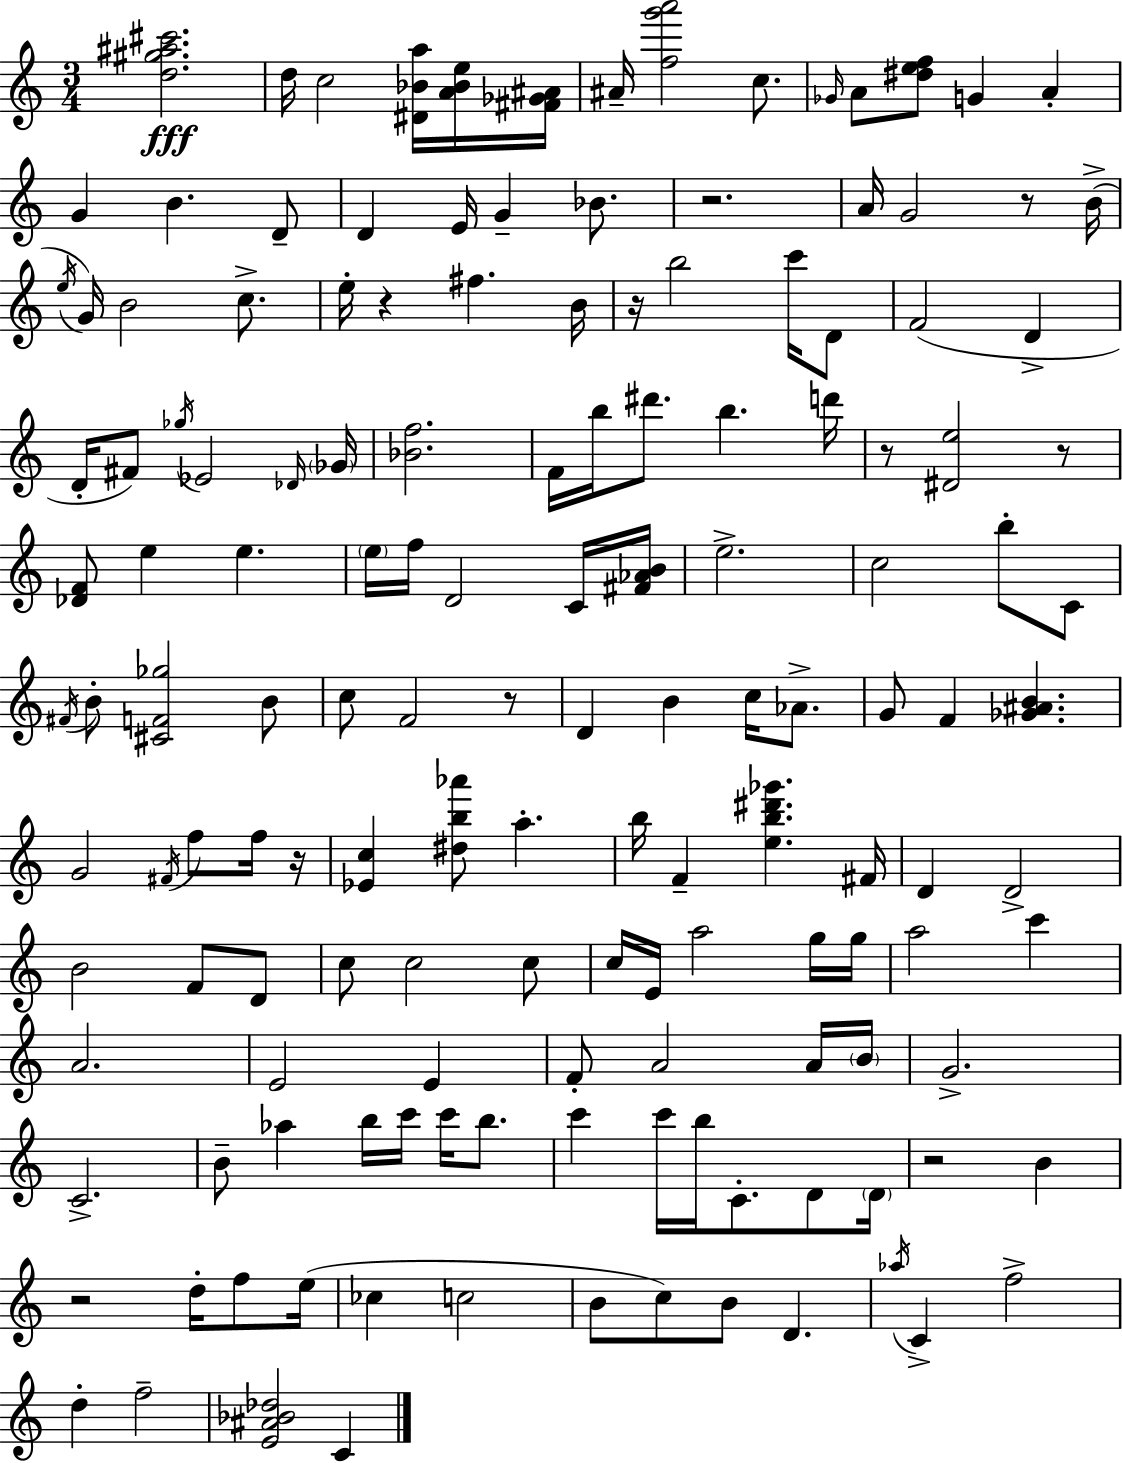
{
  \clef treble
  \numericTimeSignature
  \time 3/4
  \key c \major
  <d'' gis'' ais'' cis'''>2.\fff | d''16 c''2 <dis' bes' a''>16 <a' bes' e''>16 <fis' ges' ais'>16 | ais'16-- <f'' g''' a'''>2 c''8. | \grace { ges'16 } a'8 <dis'' e'' f''>8 g'4 a'4-. | \break g'4 b'4. d'8-- | d'4 e'16 g'4-- bes'8. | r2. | a'16 g'2 r8 b'16->( | \break \acciaccatura { e''16 } g'16) b'2 c''8.-> | e''16-. r4 fis''4. b'16 | r16 b''2 c'''16 d'8 | f'2( d'4-> | \break d'16-. fis'8) \acciaccatura { ges''16 } ees'2 \grace { des'16 } \parenthesize ges'16 | <bes' f''>2. | f'16 b''16 dis'''8. b''4. d'''16 | r8 <dis' e''>2 r8 | \break <des' f'>8 e''4 e''4. | \parenthesize e''16 f''16 d'2 c'16 <fis' aes' b'>16 | e''2.-> | c''2 b''8-. c'8 | \break \acciaccatura { fis'16 } b'8-. <cis' f' ges''>2 b'8 | c''8 f'2 r8 | d'4 b'4 c''16 aes'8.-> | g'8 f'4 <ges' ais' b'>4. | \break g'2 \acciaccatura { fis'16 } f''8 f''16 r16 | <ees' c''>4 <dis'' b'' aes'''>8 a''4.-. | b''16 f'4-- <e'' b'' dis''' ges'''>4. fis'16 | d'4 d'2-> | \break b'2 f'8 d'8 | c''8 c''2 c''8 | c''16 e'16 a''2 g''16 g''16 | a''2 c'''4 | \break a'2. | e'2 e'4 | f'8-. a'2 a'16 \parenthesize b'16 | g'2.-> | \break c'2.-> | b'8-- aes''4 b''16 c'''16 c'''16 b''8. | c'''4 c'''16 b''16 c'8.-. d'8 \parenthesize d'16 | r2 b'4 | \break r2 d''16-. f''8 e''16( | ces''4 c''2 | b'8 c''8) b'8 d'4. | \acciaccatura { aes''16 } c'4-> f''2-> | \break d''4-. f''2-- | <e' ais' bes' des''>2 c'4 | \bar "|."
}